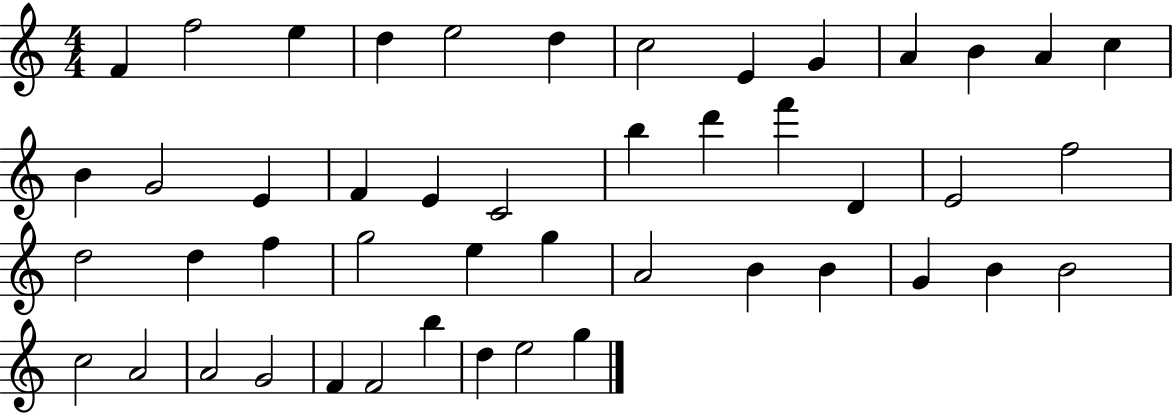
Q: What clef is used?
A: treble